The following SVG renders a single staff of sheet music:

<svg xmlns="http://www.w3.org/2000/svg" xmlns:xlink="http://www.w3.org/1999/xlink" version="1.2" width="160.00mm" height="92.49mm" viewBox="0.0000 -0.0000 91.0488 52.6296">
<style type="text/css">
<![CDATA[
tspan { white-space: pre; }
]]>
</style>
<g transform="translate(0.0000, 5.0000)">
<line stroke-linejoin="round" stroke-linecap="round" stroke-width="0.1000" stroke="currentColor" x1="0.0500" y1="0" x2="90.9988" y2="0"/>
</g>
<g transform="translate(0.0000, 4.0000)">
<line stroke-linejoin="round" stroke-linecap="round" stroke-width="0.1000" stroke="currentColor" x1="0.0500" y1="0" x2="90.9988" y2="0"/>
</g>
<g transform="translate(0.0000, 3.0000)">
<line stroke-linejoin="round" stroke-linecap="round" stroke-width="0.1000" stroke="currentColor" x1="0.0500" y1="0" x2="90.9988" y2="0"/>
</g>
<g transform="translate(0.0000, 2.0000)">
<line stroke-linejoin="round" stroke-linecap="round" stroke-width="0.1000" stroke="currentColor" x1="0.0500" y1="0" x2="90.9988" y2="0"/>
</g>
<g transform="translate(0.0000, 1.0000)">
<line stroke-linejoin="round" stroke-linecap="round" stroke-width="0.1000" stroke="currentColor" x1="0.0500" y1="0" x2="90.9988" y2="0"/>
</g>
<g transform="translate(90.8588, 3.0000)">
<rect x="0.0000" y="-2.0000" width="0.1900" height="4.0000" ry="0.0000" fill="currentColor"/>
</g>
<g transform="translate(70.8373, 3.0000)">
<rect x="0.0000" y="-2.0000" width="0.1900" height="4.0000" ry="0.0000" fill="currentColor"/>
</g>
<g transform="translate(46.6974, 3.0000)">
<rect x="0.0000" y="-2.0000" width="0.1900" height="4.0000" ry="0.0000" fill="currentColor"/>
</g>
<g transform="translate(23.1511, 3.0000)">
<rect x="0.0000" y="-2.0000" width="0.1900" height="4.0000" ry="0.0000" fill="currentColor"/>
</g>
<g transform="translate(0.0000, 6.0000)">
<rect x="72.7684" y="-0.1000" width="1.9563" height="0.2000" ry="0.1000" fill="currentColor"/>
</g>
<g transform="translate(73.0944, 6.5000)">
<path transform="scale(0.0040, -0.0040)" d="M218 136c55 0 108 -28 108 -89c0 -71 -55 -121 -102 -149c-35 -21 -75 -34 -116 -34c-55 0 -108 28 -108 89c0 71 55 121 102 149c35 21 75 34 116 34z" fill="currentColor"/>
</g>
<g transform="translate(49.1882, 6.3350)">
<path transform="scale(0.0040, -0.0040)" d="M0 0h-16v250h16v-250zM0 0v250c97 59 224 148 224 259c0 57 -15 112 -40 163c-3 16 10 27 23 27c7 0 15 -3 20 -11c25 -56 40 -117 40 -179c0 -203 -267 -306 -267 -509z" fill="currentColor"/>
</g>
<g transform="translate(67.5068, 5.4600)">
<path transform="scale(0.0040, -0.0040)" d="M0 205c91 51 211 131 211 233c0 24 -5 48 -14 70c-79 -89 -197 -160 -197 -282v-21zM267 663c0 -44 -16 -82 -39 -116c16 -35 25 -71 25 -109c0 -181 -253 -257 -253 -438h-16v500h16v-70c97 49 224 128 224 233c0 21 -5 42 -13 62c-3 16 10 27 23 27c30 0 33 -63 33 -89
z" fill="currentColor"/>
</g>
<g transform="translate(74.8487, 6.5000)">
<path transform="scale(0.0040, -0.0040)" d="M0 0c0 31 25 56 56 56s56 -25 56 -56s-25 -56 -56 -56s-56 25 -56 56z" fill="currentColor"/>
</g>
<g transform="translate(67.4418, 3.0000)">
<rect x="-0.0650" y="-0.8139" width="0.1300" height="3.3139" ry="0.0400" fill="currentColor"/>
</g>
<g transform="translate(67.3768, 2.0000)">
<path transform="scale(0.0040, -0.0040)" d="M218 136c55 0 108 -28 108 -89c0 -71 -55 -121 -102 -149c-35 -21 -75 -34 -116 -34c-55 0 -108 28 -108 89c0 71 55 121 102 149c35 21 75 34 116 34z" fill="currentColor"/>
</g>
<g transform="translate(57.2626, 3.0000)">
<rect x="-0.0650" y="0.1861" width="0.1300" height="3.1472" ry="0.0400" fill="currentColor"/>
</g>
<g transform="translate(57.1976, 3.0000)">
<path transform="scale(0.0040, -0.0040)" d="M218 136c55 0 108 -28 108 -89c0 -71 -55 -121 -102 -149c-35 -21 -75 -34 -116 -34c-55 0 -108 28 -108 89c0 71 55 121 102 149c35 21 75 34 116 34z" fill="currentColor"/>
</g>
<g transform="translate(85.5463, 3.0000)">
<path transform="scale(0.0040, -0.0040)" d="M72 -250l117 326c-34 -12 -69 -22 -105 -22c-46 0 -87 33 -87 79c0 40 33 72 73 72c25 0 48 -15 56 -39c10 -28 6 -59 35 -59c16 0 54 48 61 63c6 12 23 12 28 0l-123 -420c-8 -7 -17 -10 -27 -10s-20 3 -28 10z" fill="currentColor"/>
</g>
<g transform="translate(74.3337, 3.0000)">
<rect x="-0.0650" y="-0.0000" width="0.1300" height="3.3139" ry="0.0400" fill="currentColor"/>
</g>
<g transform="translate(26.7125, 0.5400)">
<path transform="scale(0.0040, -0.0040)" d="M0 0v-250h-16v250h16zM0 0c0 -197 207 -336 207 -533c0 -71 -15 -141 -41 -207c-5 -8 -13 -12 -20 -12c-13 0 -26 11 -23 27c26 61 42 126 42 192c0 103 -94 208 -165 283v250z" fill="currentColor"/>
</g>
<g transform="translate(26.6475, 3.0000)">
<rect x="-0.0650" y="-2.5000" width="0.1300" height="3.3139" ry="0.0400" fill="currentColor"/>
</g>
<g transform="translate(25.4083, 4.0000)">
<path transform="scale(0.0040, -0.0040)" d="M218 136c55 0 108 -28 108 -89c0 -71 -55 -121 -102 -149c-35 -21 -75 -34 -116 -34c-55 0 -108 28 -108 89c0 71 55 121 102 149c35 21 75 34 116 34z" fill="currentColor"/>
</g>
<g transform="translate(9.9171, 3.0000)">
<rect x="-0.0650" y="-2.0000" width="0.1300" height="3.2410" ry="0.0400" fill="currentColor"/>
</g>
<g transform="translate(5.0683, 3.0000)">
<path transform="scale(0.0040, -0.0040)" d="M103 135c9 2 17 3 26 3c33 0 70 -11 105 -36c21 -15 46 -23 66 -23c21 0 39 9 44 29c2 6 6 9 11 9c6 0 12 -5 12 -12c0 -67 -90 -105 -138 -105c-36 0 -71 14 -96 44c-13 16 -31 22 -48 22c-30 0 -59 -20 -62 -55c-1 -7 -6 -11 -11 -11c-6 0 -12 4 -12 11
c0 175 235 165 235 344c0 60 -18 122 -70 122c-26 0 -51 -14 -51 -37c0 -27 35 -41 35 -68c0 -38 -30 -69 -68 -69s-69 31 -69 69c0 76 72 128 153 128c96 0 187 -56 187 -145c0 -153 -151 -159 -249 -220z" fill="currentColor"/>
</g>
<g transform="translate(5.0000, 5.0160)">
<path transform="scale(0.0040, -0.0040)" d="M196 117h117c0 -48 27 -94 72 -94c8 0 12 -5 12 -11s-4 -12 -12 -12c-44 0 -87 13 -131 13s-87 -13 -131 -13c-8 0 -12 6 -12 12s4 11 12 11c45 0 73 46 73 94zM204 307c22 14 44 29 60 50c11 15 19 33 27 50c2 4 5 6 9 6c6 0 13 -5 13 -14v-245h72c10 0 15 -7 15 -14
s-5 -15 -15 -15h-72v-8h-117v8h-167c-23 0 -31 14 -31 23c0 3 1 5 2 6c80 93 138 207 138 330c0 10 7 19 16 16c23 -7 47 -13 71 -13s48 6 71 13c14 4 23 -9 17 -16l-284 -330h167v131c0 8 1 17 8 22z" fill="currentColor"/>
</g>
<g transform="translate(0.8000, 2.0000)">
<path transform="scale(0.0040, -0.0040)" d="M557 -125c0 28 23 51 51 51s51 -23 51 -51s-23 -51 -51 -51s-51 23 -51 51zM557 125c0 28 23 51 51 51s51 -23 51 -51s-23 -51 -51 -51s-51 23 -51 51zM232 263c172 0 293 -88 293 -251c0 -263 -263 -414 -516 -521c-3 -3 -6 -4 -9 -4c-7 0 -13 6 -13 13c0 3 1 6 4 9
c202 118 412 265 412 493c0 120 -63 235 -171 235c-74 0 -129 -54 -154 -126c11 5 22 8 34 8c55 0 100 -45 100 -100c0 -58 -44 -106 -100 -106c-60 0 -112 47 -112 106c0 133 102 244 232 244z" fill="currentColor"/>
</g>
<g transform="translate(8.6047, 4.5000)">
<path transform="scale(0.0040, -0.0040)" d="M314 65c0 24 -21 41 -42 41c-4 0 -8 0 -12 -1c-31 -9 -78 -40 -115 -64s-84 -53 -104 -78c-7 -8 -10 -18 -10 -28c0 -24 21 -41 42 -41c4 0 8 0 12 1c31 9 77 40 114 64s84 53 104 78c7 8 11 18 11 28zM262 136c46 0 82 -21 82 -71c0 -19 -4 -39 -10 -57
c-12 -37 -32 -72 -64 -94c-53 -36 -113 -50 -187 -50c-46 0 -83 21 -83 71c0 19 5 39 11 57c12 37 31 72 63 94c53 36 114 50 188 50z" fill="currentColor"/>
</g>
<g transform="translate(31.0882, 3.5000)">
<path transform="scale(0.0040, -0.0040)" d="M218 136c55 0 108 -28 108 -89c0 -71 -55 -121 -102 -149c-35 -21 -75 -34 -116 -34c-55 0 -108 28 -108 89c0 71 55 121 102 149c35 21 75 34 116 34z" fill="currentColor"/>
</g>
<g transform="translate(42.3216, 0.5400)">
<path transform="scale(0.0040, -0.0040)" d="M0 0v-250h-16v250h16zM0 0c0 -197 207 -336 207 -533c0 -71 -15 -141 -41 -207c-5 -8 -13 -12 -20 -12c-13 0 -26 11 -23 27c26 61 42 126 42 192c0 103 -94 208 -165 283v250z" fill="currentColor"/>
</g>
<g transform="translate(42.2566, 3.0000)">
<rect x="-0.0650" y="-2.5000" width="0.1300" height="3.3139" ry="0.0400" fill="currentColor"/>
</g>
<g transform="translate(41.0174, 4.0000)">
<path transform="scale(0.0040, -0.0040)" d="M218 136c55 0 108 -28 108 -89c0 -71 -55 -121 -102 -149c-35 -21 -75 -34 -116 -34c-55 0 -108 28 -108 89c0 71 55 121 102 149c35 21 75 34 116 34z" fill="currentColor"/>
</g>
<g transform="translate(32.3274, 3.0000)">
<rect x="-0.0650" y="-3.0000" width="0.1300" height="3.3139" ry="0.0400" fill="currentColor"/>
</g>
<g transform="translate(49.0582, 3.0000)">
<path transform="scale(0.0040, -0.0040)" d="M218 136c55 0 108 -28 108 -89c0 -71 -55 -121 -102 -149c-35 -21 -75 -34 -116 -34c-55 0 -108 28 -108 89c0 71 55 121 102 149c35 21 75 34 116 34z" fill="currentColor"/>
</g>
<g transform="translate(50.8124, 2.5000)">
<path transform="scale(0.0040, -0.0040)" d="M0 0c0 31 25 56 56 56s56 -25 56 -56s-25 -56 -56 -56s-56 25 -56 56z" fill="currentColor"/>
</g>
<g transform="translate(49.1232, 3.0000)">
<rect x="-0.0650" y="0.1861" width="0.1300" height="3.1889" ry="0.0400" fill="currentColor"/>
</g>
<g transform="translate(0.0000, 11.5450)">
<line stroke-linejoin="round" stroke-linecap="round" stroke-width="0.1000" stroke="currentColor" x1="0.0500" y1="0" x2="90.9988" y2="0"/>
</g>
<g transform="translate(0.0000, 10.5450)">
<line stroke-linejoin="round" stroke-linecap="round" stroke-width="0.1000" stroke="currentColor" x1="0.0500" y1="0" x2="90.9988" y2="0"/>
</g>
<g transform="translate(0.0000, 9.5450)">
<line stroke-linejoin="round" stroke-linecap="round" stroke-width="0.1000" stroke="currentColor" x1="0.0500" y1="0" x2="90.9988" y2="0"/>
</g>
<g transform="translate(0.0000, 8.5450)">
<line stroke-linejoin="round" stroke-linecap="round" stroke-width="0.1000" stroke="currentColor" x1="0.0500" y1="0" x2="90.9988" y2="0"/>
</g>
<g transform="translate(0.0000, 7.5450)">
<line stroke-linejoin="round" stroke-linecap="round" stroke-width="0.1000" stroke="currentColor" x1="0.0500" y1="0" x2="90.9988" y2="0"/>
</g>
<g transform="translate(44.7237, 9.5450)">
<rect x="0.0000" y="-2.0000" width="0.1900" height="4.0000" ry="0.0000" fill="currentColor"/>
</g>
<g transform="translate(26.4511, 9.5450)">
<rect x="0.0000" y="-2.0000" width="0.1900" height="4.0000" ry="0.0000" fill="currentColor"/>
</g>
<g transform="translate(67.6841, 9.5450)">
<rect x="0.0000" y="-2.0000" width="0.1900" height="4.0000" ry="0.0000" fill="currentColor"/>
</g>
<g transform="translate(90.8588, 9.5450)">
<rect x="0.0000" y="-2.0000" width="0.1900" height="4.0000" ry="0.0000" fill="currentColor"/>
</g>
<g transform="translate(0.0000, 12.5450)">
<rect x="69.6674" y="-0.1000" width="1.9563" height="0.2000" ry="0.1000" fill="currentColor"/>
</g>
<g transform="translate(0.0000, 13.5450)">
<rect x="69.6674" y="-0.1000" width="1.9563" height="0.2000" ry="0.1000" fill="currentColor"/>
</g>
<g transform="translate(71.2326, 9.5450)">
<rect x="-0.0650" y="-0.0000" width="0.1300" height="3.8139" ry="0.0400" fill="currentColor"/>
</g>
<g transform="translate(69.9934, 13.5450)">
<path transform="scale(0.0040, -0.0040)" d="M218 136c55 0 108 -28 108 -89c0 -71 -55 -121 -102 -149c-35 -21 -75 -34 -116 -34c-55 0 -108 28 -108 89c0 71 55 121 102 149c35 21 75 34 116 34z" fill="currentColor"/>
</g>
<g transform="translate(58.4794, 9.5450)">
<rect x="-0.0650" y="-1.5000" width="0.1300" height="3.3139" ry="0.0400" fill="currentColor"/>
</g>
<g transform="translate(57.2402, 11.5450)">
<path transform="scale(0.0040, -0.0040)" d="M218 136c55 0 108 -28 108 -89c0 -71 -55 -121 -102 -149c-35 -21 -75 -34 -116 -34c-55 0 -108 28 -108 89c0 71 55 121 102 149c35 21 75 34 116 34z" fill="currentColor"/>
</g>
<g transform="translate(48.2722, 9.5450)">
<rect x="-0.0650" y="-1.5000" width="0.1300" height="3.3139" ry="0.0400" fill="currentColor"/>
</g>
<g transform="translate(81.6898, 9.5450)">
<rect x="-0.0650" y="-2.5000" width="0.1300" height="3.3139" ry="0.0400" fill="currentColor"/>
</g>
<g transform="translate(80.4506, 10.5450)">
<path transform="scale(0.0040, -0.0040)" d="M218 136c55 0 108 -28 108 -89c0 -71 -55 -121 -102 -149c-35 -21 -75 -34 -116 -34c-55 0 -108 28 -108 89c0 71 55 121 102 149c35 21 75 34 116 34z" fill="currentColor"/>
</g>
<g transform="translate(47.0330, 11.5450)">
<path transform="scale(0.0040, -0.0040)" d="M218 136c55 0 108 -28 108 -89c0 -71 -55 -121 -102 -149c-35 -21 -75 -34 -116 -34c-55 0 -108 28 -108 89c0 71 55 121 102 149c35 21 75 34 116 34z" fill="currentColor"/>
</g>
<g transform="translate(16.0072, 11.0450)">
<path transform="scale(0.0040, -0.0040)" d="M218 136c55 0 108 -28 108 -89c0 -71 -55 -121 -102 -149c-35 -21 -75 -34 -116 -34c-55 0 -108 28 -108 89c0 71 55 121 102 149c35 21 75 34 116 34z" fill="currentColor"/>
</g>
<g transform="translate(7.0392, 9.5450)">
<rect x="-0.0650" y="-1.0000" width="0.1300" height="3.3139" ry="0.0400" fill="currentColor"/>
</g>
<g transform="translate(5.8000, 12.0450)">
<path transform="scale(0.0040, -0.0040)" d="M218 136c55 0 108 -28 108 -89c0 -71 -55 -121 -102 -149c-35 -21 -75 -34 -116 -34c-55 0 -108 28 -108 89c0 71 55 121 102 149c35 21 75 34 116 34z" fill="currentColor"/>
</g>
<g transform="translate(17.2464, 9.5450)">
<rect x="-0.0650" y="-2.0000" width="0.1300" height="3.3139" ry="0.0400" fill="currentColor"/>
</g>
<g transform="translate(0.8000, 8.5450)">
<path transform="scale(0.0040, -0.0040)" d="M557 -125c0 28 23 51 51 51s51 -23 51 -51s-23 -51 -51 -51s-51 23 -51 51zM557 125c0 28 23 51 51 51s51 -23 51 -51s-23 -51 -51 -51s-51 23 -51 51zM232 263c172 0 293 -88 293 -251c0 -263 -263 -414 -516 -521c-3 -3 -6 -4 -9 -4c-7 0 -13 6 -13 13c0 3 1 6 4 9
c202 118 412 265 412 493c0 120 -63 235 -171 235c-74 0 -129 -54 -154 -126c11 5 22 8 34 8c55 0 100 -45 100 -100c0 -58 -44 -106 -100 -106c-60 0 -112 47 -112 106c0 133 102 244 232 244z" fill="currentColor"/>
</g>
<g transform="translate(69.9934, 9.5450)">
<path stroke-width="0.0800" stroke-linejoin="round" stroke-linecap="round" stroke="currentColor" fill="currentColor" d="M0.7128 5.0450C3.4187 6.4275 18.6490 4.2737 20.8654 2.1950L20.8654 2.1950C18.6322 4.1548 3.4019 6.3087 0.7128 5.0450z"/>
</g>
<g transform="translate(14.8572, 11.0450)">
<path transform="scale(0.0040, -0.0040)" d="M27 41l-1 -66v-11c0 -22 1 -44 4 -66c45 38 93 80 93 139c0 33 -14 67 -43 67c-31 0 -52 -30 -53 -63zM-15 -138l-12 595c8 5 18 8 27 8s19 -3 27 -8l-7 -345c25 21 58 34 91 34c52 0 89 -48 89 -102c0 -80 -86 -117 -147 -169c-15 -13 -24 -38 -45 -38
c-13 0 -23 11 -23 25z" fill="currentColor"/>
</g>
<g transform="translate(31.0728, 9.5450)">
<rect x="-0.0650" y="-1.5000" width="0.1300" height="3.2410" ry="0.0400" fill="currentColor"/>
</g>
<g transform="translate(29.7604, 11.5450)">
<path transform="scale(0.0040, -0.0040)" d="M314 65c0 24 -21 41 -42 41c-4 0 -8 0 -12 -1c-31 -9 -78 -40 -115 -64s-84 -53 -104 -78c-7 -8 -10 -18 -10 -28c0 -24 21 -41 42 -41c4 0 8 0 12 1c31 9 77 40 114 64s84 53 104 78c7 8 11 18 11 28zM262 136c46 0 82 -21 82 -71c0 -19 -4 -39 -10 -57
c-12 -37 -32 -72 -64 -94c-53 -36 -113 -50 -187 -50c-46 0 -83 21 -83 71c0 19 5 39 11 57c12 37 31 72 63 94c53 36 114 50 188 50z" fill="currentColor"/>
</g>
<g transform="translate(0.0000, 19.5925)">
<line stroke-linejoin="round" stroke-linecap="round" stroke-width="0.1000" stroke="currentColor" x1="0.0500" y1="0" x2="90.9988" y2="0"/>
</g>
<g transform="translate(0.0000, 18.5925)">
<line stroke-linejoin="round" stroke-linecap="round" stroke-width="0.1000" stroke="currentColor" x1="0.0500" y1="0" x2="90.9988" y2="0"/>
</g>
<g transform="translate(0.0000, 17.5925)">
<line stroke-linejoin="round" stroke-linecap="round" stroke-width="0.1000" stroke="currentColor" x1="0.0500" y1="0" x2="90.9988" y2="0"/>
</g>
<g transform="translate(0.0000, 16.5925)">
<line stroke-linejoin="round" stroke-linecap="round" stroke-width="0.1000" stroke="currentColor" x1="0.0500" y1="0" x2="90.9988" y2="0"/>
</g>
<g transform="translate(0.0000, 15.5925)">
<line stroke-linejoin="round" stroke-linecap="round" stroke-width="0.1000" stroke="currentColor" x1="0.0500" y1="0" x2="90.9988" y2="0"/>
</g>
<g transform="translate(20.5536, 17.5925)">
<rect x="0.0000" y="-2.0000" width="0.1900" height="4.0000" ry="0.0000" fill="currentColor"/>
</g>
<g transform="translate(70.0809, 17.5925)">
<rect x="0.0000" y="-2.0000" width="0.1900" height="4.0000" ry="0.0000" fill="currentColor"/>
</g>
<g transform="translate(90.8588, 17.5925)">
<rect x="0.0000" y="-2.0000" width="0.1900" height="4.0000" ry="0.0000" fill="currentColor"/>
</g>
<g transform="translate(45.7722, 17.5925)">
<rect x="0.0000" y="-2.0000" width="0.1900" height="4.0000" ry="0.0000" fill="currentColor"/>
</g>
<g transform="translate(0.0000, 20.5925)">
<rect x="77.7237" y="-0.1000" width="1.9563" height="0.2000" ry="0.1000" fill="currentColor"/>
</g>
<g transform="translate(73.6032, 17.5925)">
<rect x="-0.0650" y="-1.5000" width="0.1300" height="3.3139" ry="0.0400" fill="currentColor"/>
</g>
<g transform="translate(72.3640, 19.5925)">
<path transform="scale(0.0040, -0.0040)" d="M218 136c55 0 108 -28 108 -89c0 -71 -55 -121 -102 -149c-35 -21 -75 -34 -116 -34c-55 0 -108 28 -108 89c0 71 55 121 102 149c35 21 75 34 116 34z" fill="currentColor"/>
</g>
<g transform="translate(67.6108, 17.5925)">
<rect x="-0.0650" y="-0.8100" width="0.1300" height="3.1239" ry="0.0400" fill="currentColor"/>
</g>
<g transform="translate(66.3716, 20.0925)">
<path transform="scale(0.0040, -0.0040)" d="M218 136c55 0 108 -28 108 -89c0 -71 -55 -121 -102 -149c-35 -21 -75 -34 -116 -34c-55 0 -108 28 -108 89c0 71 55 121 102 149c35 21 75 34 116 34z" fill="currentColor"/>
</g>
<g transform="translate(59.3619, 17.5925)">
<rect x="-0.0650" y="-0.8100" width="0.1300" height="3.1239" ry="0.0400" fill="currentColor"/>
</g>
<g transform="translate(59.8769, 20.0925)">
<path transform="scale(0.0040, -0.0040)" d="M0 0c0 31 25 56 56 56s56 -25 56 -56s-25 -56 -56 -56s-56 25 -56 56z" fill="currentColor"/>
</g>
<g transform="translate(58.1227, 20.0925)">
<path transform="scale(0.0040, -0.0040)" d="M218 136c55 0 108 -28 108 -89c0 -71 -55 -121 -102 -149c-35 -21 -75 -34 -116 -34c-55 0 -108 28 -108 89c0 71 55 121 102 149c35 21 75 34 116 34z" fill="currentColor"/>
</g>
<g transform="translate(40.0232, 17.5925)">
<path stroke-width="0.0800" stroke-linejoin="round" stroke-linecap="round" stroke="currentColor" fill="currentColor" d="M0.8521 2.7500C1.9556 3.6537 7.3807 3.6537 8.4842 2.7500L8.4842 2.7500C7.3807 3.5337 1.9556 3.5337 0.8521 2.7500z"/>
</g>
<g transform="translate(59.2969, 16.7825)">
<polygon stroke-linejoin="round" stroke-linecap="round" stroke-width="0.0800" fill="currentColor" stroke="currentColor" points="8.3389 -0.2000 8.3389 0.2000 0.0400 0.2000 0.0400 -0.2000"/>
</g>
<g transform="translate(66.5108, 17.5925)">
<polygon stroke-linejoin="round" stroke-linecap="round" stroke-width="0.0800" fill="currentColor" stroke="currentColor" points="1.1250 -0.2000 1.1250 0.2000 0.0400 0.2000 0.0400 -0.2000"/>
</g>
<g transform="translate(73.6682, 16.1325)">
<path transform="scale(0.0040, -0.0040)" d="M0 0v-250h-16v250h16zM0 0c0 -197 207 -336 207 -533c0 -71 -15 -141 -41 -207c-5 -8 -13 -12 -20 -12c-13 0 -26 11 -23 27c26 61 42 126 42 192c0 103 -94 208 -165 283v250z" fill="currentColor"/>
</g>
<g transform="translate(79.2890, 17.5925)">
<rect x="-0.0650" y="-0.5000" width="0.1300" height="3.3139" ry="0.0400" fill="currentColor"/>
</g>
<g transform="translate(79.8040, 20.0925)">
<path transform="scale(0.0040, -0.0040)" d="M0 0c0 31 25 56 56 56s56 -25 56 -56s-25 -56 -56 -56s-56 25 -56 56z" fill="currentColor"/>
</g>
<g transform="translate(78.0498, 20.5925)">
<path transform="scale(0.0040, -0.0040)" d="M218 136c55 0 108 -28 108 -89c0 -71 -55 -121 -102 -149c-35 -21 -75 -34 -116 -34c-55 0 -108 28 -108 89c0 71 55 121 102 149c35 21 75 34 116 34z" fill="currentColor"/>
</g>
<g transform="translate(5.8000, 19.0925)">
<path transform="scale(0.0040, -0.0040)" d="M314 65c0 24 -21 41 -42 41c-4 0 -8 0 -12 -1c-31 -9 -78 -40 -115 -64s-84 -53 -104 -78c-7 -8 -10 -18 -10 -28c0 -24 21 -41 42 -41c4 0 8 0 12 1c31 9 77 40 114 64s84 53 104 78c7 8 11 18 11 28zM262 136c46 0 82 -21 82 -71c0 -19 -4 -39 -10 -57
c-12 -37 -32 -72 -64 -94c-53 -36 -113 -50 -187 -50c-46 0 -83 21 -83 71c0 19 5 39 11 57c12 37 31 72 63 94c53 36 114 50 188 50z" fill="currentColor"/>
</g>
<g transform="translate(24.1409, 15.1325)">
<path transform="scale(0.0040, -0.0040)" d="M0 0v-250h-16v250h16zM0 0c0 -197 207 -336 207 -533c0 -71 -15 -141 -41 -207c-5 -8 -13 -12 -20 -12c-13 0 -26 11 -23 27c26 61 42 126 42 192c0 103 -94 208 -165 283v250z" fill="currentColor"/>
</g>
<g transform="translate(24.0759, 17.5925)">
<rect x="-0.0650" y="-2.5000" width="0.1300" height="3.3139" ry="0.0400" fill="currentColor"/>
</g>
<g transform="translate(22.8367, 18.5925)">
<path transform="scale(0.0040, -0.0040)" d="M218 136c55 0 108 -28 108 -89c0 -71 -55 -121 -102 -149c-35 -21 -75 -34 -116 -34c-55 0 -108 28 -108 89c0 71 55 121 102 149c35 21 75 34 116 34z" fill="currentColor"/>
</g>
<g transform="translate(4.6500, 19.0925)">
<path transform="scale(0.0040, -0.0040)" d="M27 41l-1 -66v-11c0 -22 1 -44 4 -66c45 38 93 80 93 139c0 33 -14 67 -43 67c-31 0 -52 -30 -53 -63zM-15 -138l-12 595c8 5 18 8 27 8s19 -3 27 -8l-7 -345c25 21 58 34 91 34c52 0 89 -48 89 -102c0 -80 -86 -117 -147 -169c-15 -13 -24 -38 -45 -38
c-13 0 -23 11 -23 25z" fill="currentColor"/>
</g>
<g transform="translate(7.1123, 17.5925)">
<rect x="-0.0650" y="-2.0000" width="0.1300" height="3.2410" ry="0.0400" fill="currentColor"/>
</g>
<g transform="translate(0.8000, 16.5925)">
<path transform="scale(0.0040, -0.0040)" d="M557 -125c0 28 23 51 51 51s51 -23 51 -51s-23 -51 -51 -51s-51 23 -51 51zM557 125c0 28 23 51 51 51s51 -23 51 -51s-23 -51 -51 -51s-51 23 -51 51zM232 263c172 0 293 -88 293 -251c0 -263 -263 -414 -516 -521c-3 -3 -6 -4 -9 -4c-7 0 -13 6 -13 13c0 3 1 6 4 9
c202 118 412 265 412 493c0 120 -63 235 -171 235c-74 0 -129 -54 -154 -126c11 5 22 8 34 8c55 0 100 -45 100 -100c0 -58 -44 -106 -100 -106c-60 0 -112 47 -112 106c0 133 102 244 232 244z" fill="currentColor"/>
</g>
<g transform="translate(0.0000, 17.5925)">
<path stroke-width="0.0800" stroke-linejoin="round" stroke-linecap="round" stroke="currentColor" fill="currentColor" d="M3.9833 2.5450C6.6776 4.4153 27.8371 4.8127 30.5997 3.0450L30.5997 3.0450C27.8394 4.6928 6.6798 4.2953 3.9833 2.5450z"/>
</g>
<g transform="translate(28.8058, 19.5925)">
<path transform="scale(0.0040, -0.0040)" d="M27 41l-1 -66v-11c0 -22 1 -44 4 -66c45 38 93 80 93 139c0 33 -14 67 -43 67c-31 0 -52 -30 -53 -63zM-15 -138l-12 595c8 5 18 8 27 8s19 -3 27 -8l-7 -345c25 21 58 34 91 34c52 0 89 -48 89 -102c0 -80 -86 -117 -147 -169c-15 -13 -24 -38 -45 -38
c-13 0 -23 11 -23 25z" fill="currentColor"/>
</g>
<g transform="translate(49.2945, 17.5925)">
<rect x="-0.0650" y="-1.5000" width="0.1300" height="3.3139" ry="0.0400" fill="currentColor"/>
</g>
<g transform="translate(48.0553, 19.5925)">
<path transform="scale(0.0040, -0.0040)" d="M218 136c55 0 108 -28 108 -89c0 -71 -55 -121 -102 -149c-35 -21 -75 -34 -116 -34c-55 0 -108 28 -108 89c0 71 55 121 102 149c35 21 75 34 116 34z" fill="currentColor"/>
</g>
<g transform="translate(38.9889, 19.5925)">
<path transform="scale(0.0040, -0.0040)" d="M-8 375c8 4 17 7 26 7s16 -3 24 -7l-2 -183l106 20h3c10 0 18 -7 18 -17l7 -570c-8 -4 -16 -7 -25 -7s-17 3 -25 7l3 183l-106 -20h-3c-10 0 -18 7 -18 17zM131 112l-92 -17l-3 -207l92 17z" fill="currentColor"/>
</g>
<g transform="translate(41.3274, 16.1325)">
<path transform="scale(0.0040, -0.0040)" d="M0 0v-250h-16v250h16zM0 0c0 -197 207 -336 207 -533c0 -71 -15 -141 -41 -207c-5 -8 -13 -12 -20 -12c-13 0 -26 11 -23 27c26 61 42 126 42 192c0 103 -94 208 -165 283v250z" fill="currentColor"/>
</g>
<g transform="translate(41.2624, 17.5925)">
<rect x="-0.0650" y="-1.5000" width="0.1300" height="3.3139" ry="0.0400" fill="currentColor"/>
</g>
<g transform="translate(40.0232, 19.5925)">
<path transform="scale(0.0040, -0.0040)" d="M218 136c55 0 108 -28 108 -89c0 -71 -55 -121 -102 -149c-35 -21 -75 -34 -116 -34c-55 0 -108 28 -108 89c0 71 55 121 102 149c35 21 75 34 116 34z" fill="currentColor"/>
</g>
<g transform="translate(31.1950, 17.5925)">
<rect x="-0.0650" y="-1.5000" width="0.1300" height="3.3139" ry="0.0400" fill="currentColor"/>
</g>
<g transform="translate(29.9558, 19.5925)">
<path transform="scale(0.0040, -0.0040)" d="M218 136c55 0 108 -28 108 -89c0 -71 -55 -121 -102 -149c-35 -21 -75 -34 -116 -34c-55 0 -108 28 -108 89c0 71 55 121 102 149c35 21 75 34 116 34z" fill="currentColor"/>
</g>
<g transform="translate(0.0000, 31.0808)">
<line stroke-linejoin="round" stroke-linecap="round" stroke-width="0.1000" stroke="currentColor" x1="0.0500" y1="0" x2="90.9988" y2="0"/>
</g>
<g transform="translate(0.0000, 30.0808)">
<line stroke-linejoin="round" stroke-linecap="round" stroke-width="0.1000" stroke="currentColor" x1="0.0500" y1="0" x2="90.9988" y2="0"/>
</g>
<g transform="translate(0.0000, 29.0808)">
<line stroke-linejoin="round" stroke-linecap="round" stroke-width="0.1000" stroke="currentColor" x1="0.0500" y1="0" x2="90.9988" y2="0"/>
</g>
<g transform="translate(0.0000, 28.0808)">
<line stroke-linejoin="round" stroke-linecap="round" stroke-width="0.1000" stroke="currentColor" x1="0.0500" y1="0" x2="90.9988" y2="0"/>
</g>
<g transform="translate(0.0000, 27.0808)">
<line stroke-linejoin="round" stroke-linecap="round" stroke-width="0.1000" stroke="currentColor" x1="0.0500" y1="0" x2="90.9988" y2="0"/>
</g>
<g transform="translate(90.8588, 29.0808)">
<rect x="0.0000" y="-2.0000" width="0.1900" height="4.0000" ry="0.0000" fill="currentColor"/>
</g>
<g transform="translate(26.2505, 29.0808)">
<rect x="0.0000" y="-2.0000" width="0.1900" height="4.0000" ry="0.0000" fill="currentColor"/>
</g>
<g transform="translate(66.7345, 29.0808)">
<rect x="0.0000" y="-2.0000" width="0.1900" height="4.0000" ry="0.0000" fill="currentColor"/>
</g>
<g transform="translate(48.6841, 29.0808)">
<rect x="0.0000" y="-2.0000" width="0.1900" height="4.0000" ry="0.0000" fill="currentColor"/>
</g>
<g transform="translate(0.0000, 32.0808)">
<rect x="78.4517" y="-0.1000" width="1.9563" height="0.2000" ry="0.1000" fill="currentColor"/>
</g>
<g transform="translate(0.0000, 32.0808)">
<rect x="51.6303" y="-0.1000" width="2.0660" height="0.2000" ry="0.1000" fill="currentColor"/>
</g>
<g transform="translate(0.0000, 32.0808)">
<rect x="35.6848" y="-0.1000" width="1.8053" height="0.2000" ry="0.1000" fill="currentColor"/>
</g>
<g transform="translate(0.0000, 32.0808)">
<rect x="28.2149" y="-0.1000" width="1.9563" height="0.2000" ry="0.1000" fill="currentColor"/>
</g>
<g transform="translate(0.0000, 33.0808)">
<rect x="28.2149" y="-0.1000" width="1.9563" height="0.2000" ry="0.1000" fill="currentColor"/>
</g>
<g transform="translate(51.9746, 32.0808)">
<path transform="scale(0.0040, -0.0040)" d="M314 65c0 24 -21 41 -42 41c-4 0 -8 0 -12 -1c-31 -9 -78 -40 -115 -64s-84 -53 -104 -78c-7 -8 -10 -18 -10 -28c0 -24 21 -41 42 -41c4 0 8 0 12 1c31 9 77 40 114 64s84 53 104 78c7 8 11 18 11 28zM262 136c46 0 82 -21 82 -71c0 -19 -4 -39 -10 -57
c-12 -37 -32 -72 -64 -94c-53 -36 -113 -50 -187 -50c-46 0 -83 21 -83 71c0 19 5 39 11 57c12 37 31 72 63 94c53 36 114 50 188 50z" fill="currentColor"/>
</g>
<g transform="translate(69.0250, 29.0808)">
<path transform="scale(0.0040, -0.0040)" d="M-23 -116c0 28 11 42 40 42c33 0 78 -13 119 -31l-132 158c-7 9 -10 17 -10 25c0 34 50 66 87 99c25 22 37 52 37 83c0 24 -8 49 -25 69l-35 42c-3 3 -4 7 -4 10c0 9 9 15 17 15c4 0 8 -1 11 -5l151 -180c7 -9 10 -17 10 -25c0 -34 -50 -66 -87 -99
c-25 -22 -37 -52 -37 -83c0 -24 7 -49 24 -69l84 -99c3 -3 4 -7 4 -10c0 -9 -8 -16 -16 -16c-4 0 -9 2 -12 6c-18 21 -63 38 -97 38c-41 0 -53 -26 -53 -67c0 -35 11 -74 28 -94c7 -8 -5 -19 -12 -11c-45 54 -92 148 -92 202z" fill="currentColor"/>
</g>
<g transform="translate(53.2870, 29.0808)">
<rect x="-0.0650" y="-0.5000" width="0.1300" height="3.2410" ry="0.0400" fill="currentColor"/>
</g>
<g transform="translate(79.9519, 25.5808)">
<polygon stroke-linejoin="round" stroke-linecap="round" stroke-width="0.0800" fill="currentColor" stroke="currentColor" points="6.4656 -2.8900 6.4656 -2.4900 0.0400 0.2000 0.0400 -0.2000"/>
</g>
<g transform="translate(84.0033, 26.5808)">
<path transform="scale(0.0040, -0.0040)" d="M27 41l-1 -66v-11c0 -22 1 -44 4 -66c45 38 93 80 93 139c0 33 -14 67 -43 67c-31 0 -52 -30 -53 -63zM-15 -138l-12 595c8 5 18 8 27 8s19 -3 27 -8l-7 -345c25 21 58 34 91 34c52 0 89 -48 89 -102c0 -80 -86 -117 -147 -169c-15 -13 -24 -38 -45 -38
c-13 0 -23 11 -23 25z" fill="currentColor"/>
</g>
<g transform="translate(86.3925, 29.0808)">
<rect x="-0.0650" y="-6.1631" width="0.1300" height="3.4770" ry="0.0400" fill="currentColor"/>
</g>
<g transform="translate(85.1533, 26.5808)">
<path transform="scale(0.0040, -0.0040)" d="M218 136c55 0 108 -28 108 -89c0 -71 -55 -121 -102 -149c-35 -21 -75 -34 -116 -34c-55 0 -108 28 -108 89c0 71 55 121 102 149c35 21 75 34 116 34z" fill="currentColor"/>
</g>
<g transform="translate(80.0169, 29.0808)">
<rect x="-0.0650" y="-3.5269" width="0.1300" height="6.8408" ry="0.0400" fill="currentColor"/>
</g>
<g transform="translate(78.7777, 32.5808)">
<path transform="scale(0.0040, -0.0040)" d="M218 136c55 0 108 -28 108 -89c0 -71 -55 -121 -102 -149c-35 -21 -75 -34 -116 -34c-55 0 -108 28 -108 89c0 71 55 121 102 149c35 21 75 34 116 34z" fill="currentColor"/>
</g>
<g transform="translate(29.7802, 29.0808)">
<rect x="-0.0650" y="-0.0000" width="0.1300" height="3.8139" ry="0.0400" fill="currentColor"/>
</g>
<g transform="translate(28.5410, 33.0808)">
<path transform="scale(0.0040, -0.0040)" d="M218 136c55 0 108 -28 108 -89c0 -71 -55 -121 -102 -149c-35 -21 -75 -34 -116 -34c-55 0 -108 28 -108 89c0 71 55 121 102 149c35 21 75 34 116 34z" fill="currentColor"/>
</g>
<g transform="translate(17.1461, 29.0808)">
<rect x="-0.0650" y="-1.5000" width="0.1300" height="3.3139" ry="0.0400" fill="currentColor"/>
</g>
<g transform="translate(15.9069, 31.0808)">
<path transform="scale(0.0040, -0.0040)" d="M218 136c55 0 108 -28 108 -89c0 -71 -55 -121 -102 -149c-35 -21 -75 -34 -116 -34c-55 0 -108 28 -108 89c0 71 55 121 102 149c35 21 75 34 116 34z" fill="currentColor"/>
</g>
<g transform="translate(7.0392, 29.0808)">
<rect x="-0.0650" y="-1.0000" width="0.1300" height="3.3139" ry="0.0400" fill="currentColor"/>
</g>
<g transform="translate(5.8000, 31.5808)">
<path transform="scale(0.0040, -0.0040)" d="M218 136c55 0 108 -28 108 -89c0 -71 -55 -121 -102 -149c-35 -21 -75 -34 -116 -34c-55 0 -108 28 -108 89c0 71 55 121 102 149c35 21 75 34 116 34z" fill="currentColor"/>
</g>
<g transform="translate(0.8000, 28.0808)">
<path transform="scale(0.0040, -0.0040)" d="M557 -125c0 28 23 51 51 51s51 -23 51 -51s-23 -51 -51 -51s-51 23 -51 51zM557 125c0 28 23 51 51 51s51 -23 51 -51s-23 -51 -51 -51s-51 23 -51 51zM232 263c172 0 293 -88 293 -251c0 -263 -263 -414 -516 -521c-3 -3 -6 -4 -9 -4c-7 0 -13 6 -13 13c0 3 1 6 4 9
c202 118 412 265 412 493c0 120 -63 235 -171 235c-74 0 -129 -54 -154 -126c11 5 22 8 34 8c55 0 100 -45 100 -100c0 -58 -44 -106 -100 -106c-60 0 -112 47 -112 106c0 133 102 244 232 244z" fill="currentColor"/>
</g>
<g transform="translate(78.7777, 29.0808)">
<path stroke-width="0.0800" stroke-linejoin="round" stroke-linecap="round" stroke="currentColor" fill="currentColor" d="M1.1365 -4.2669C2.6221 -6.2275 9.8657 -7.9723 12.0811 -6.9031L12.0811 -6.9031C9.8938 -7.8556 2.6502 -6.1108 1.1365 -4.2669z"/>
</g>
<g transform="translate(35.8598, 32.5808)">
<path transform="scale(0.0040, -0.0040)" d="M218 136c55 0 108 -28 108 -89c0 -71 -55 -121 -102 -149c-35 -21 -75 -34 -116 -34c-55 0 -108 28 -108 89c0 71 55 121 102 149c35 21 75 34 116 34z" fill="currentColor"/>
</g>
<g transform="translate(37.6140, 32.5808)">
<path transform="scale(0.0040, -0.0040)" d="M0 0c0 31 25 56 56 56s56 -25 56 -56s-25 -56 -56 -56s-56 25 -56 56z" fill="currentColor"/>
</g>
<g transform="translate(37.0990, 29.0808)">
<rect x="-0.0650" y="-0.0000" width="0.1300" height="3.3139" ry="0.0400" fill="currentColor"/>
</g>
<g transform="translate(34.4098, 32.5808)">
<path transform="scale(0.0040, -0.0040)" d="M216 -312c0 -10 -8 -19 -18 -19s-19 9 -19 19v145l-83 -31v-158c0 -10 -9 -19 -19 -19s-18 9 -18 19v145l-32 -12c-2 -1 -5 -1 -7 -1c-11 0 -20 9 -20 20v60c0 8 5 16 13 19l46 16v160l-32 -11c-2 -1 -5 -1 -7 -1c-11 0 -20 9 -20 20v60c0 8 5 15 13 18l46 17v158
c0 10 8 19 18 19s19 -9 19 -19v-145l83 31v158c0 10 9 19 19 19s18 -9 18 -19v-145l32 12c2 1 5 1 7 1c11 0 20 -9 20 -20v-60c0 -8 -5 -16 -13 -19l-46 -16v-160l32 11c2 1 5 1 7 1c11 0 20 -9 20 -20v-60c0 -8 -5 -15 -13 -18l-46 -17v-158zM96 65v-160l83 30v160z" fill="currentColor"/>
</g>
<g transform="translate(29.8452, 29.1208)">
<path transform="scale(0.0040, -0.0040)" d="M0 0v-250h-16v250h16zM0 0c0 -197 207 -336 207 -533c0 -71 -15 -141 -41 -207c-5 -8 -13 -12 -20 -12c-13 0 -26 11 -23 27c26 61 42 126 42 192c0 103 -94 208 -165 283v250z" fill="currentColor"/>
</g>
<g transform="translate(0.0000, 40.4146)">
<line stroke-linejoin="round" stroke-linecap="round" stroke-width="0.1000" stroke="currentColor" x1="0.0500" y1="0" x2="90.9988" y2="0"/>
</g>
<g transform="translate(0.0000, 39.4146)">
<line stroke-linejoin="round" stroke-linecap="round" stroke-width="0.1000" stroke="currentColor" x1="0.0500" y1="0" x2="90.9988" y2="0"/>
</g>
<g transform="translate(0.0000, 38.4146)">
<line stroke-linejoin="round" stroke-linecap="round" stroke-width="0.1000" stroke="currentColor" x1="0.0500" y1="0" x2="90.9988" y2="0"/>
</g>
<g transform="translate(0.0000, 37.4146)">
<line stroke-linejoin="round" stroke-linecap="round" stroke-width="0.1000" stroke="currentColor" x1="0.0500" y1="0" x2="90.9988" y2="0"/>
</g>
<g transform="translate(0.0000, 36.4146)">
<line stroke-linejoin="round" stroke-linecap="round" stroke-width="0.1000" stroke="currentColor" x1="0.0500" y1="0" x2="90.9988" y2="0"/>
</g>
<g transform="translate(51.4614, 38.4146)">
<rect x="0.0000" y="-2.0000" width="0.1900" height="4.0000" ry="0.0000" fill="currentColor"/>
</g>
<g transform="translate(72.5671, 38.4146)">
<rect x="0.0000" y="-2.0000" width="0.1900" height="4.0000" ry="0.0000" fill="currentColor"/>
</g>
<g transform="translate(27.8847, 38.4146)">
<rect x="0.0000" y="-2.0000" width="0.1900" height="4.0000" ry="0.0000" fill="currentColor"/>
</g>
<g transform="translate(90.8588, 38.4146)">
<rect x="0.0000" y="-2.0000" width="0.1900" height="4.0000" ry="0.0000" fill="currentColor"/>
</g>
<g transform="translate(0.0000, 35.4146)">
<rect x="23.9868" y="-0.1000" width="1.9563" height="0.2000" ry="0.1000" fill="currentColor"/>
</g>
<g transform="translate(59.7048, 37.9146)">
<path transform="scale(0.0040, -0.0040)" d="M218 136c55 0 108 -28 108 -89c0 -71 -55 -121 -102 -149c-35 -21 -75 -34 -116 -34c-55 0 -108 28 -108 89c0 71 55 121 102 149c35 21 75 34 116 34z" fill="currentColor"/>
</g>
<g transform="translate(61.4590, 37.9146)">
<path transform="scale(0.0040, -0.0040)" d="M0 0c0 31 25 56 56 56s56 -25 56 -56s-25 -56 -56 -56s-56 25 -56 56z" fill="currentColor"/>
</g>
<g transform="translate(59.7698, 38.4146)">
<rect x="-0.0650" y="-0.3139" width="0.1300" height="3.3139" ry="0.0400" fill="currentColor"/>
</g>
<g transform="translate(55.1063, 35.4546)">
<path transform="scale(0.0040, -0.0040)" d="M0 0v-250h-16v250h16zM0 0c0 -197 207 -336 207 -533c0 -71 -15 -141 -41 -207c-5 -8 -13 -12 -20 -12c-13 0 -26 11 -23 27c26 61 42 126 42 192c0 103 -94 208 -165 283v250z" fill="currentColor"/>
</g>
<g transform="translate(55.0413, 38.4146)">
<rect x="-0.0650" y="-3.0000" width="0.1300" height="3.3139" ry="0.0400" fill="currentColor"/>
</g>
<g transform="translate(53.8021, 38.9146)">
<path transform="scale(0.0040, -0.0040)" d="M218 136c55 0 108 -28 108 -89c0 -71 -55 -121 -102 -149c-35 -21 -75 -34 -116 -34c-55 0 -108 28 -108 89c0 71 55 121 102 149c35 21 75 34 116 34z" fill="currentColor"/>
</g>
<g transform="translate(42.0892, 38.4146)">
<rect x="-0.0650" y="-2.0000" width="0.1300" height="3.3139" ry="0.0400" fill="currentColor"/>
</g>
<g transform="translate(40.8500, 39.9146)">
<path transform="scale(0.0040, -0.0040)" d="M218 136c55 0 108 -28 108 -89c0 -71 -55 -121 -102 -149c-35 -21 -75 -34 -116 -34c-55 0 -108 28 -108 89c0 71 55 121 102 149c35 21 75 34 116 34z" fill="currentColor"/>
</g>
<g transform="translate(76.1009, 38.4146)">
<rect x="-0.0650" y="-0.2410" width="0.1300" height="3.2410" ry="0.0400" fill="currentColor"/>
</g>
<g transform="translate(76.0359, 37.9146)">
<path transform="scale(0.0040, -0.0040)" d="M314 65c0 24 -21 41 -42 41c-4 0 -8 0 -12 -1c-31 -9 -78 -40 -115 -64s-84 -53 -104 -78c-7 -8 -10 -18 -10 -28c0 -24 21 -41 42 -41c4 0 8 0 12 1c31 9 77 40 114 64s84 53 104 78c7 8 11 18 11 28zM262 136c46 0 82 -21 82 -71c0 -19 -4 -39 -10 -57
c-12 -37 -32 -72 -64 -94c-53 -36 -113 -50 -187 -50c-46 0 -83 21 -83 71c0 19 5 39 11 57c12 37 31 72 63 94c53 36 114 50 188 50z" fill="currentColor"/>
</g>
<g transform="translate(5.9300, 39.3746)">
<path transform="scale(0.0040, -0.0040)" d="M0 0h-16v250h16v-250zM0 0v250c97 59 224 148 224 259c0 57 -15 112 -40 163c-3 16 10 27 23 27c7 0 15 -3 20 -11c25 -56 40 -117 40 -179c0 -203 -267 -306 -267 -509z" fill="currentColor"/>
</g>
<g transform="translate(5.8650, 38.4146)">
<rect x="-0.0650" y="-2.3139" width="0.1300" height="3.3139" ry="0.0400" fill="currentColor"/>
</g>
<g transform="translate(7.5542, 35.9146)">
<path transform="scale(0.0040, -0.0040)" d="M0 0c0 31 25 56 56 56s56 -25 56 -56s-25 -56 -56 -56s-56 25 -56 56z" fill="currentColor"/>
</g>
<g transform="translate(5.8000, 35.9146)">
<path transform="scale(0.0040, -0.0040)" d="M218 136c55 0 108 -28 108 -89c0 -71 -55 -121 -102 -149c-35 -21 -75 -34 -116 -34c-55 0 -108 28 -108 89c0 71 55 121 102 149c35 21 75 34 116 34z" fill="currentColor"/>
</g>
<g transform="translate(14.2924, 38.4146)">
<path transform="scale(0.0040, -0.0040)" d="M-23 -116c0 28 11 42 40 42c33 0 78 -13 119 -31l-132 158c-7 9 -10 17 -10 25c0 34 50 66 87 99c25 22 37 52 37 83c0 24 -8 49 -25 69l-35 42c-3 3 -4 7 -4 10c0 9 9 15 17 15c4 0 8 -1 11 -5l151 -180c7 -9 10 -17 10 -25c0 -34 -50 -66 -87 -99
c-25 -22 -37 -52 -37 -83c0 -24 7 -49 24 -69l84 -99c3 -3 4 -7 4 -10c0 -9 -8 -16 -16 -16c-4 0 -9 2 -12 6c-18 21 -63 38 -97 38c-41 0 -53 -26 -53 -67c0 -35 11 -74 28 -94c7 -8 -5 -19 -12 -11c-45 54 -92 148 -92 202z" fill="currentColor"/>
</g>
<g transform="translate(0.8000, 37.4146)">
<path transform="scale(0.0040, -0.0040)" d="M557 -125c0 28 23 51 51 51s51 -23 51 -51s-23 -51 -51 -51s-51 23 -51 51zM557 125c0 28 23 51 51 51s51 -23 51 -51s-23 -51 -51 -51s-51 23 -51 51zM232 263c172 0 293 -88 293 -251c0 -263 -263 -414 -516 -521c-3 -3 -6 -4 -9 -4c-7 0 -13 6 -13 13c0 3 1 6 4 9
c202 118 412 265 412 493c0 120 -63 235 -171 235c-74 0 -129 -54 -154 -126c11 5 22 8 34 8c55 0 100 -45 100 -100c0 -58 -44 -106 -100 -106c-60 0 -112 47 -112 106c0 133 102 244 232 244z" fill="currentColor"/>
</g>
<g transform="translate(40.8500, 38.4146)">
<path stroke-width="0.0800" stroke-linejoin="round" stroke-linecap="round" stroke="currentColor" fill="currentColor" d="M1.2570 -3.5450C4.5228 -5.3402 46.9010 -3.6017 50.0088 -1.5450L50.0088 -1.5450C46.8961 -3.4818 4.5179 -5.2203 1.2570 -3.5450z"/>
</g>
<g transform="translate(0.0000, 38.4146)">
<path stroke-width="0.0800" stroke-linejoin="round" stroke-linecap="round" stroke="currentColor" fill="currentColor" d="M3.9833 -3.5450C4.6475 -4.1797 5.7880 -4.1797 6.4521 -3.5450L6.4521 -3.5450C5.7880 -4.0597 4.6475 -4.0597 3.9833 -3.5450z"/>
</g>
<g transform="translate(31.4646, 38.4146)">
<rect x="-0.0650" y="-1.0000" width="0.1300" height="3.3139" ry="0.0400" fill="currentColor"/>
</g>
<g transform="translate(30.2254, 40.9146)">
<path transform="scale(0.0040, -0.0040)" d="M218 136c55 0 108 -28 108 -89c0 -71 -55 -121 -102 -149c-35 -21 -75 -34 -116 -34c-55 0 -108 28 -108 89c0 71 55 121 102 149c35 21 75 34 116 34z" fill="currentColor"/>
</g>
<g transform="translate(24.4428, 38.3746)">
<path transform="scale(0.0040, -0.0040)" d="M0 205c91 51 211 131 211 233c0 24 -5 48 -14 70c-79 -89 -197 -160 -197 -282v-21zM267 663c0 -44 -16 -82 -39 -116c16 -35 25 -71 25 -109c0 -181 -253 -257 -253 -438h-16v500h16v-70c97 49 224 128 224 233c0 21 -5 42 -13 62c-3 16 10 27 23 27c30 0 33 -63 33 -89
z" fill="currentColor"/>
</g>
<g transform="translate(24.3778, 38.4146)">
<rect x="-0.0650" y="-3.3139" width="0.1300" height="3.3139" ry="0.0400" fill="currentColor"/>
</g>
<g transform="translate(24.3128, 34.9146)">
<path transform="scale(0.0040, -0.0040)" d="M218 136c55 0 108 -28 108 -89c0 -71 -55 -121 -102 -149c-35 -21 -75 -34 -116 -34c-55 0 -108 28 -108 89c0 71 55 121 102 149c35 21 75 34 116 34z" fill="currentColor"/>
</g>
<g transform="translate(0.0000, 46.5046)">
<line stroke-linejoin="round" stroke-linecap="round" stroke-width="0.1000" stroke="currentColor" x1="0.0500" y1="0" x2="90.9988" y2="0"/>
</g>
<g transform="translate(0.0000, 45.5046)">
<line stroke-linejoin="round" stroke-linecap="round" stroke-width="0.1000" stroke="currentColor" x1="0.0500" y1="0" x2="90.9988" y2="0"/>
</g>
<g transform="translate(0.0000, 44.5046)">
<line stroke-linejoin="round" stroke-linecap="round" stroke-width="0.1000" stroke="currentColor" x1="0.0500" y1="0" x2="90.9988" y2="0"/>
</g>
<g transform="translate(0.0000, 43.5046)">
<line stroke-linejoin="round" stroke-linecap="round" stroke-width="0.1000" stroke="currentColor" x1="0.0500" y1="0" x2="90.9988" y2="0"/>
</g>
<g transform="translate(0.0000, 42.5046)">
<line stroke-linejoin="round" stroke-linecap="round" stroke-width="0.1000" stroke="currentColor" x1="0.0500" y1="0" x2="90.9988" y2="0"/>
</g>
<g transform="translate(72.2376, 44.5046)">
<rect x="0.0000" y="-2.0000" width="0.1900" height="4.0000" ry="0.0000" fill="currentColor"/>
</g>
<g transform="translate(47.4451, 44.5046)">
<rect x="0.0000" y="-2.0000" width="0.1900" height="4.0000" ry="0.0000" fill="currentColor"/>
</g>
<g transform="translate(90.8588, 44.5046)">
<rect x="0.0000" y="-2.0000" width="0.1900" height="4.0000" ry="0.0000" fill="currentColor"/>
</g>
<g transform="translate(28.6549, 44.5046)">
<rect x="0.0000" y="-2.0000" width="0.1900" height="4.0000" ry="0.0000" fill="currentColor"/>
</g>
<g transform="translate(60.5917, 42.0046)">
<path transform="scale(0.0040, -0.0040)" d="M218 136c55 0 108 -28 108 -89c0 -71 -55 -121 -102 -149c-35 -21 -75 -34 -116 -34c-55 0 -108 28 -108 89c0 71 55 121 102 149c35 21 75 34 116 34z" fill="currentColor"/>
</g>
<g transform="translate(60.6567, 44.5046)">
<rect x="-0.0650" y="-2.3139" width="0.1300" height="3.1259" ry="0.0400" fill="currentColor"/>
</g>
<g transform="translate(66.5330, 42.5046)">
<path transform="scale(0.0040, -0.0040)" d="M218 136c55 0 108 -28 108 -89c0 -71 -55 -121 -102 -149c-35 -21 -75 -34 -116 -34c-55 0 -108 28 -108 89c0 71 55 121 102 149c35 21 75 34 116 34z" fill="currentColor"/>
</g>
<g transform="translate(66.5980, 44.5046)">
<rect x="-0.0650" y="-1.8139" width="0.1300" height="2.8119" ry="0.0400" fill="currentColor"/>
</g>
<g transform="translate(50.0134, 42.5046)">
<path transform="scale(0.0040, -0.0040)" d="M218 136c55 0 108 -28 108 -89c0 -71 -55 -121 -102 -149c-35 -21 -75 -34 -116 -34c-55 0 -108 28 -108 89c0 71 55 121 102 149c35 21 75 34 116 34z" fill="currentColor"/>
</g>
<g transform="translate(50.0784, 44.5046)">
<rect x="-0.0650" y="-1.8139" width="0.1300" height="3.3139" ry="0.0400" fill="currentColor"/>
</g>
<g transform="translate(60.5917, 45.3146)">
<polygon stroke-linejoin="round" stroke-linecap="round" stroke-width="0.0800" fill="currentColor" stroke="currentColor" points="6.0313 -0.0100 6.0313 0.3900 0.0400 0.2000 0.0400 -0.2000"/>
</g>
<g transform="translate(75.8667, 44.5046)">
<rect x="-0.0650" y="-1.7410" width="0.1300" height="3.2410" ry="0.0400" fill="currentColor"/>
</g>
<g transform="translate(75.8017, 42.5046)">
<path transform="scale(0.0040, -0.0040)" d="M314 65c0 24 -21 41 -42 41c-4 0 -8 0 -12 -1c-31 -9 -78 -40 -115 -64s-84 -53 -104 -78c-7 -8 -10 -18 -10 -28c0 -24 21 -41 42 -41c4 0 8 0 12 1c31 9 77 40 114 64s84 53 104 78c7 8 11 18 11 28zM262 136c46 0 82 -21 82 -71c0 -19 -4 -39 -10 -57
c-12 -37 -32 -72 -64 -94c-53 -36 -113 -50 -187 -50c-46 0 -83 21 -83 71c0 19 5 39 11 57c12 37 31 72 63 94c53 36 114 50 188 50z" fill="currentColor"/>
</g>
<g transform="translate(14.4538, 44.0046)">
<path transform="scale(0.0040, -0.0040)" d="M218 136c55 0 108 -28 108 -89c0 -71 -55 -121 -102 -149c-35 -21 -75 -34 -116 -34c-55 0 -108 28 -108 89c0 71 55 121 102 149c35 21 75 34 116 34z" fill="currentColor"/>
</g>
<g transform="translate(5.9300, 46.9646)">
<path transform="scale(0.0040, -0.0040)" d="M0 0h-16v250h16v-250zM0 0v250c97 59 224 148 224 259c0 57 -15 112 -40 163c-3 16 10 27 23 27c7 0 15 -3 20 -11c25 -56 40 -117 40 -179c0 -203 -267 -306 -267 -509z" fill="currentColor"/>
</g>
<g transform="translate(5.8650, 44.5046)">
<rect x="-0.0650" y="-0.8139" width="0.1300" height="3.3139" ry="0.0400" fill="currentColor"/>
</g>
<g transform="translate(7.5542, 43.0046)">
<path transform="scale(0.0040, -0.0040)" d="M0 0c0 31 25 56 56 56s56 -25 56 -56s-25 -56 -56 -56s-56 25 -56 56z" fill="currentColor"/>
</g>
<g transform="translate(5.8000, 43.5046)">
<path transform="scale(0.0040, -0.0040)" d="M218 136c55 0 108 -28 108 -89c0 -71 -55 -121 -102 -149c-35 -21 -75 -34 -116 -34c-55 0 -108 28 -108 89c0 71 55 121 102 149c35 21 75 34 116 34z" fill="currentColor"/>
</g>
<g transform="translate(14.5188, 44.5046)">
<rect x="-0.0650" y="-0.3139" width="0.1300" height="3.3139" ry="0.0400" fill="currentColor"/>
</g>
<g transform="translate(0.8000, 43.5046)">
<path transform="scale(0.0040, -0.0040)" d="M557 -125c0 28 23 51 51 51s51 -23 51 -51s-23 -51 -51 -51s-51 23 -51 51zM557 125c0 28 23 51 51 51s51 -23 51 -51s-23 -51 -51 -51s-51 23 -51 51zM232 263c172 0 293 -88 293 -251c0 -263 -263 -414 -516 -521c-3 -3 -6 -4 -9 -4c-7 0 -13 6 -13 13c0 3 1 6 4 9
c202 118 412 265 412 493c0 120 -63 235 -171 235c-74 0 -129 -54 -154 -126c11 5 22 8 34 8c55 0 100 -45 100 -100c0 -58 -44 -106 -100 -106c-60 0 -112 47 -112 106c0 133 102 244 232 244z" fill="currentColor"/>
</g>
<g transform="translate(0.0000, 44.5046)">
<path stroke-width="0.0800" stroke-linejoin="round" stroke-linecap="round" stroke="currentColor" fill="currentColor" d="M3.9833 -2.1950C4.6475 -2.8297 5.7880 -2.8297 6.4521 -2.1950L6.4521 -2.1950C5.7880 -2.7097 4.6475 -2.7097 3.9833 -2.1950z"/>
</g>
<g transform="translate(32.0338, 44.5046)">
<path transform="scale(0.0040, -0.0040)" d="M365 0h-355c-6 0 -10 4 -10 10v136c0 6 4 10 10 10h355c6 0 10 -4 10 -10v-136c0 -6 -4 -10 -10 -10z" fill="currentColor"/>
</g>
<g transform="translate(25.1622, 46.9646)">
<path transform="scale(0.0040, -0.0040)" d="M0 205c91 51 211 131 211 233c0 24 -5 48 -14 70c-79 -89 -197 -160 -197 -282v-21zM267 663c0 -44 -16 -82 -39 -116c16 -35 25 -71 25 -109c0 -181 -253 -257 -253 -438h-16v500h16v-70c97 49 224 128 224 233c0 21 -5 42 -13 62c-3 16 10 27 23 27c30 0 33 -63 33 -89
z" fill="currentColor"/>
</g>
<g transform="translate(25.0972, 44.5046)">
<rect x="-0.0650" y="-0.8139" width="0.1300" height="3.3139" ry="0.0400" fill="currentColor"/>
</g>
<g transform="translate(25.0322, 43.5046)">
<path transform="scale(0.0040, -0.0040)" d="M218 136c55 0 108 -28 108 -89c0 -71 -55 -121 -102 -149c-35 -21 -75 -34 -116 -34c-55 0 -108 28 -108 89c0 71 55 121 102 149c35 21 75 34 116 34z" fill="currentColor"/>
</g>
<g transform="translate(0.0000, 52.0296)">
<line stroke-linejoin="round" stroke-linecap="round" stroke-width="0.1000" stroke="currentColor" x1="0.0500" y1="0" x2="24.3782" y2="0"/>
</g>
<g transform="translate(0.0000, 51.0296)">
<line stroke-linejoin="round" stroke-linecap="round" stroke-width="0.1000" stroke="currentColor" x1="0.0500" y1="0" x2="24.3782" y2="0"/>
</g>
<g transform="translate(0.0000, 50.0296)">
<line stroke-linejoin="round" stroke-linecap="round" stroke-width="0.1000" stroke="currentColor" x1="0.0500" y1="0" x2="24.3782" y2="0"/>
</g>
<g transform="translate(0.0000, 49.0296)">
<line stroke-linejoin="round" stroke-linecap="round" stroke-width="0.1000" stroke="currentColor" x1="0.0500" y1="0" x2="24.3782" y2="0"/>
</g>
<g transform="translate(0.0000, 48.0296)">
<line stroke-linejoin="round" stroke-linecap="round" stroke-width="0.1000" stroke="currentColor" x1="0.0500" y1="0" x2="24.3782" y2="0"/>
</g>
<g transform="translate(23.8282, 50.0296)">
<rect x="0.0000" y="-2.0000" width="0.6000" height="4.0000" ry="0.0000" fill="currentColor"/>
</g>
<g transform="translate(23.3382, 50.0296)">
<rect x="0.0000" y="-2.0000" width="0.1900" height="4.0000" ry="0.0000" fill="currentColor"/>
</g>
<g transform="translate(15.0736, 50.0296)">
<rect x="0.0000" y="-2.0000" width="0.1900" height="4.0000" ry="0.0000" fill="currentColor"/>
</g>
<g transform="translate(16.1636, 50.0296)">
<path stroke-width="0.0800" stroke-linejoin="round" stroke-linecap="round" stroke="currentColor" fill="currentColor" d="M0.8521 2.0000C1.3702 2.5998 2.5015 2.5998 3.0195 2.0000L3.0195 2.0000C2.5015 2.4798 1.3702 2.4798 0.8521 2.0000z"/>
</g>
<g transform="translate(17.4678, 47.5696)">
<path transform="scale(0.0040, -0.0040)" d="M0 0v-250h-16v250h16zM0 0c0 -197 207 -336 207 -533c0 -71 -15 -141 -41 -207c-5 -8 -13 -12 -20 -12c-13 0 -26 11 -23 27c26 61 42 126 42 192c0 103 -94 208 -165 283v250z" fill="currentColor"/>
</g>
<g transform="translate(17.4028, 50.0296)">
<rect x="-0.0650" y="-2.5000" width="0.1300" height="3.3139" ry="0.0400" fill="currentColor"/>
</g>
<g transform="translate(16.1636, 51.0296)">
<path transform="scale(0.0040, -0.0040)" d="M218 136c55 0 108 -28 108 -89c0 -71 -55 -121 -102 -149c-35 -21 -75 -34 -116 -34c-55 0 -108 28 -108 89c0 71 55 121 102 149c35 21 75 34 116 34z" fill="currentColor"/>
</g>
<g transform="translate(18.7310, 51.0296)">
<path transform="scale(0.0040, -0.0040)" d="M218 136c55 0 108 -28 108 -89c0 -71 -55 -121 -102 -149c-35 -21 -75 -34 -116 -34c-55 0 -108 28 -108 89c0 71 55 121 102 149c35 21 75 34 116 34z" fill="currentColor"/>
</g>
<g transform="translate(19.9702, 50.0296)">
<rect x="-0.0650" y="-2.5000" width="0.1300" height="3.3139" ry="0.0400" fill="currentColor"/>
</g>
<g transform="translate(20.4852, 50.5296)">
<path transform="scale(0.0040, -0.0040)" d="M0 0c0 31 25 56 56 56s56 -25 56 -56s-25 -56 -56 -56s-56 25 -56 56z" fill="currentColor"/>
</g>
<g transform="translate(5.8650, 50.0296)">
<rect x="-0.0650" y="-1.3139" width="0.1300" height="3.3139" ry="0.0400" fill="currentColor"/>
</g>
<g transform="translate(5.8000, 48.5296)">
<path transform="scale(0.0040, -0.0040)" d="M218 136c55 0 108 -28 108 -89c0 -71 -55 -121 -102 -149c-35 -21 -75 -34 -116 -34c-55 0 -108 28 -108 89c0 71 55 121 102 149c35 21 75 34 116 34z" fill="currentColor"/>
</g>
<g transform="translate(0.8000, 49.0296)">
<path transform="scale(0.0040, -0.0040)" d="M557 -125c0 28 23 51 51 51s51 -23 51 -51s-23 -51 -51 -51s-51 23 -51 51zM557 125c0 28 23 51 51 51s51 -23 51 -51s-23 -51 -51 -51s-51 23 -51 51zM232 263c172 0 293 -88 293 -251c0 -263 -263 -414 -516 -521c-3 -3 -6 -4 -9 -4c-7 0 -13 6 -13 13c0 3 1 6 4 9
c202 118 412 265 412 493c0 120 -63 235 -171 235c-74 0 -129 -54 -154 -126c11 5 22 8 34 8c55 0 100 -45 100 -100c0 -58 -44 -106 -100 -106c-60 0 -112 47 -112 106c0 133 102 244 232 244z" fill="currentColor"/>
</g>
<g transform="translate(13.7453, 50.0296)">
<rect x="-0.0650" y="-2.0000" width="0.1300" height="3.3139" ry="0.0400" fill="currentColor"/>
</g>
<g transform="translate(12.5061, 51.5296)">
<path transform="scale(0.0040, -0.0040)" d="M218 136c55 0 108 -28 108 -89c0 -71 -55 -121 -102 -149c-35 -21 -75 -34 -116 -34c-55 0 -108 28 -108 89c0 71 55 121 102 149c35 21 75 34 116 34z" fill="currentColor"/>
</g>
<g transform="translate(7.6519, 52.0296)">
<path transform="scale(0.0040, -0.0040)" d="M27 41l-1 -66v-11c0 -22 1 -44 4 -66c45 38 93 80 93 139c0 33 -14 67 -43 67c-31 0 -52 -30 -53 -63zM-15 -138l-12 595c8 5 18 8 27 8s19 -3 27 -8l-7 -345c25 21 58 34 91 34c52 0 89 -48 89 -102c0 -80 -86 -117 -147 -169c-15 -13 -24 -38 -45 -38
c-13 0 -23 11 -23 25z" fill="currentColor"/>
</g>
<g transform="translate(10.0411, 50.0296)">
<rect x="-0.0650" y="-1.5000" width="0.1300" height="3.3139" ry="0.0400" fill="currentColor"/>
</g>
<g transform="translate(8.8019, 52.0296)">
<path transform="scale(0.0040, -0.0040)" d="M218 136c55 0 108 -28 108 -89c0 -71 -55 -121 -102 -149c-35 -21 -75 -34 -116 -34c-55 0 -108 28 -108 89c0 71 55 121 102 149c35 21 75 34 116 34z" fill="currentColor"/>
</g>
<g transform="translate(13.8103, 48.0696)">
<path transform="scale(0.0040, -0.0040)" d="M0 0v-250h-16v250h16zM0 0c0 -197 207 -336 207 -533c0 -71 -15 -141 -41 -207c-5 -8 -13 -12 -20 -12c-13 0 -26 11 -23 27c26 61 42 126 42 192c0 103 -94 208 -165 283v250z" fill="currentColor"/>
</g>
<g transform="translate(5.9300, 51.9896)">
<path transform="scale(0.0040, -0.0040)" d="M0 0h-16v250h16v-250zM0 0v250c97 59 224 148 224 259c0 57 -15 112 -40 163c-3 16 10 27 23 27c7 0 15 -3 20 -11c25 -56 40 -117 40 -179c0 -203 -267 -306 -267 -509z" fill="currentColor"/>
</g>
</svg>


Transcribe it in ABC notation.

X:1
T:
M:2/4
L:1/8
K:C clef=bass
A,,4 | B,, C,2 B,, | D,3/2 D,2 F,/2 | D,,3 z |
F,,2 _A,,2 | G,,4 | G,,2 G,,2 | (C,,2 B,,2 |
_A,,4 | B,, _G,,2) =G,,- | G,,2 F,,3/2 F,,/2 | G,, E,,3 |
F,,2 G,,2 | C,, ^D,,3 | E,,4 | z2 (D,, _B, |
B,3/2) z2 D/2 | F,,2 (A,,2 | C, E,3 | E,4 |
F,3/2) E,2 F,/2 | z4 | A,2 B, A, | A,4 |
G, _G,,2 A,, | B,,- B,,3 |]